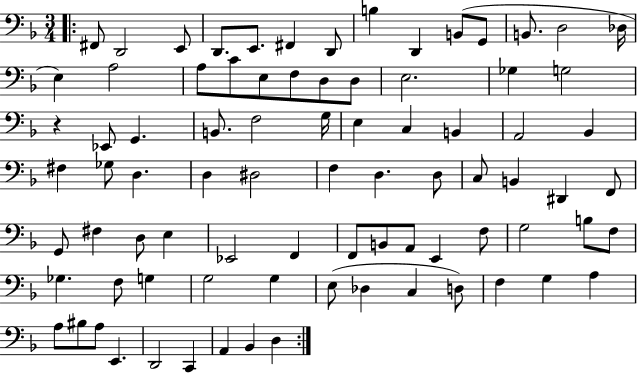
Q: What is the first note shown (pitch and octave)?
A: F#2